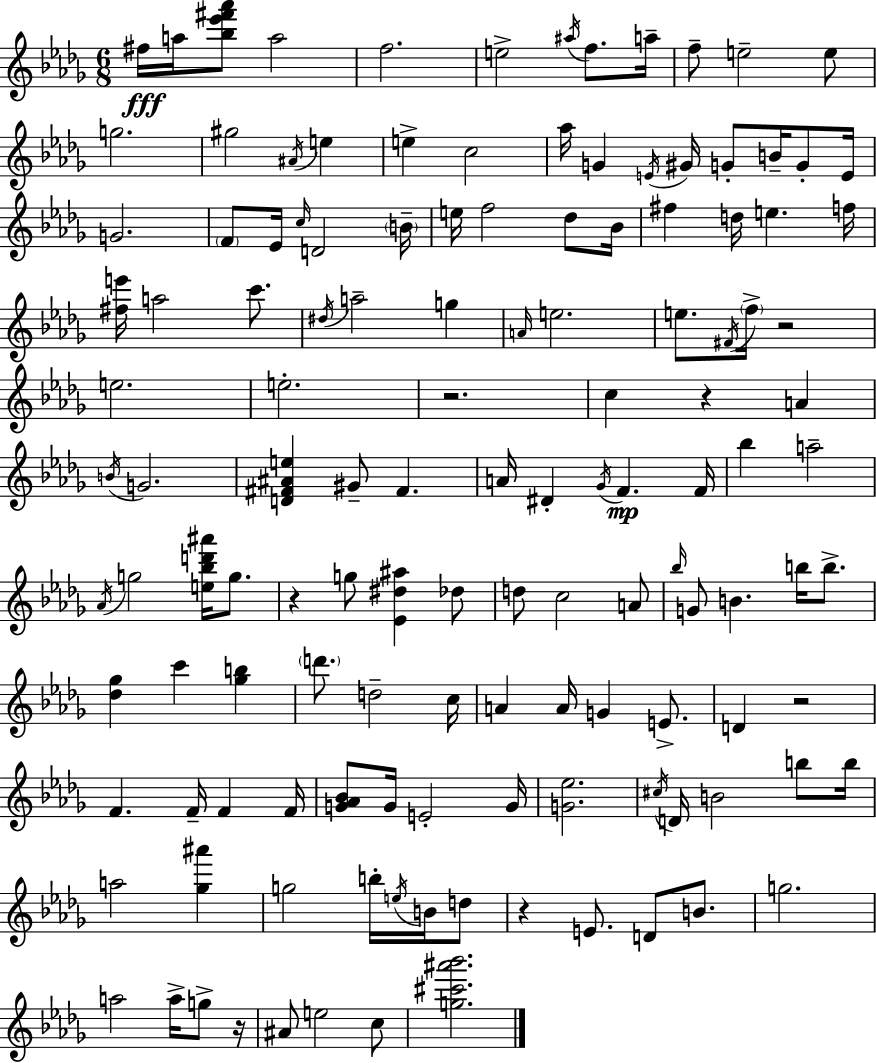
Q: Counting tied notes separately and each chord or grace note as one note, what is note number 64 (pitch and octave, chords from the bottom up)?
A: F4